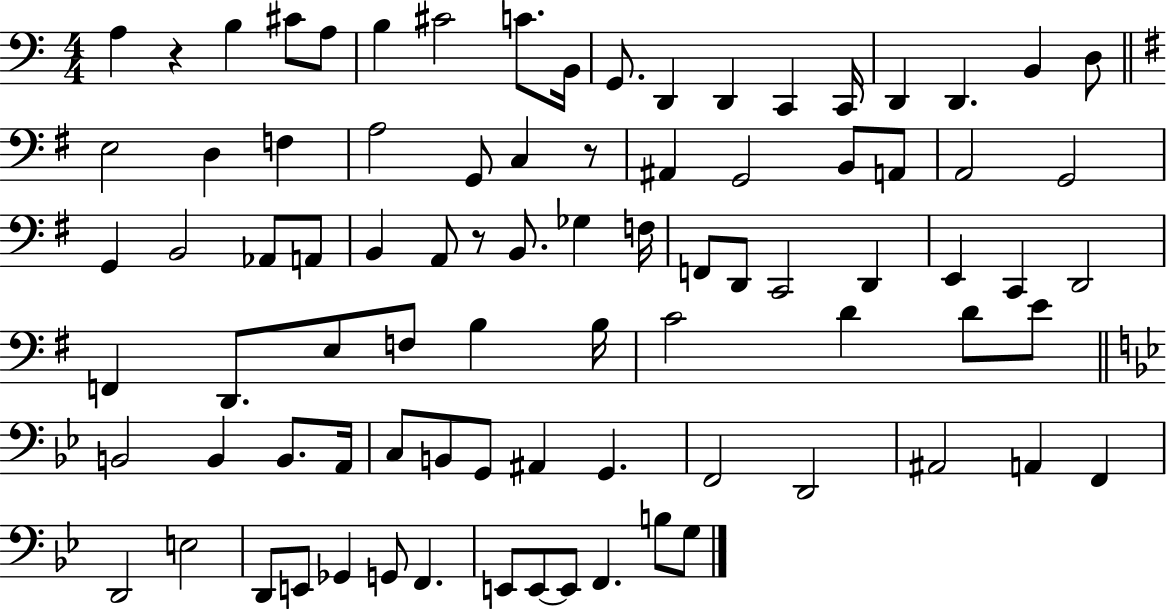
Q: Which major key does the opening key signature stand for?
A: C major